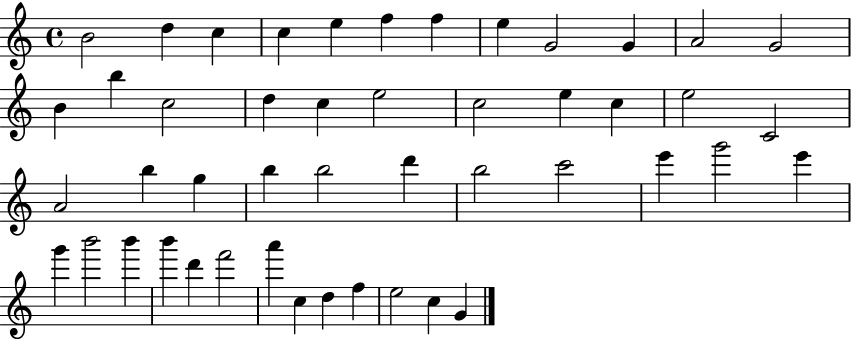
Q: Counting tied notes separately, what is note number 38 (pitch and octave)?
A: B6